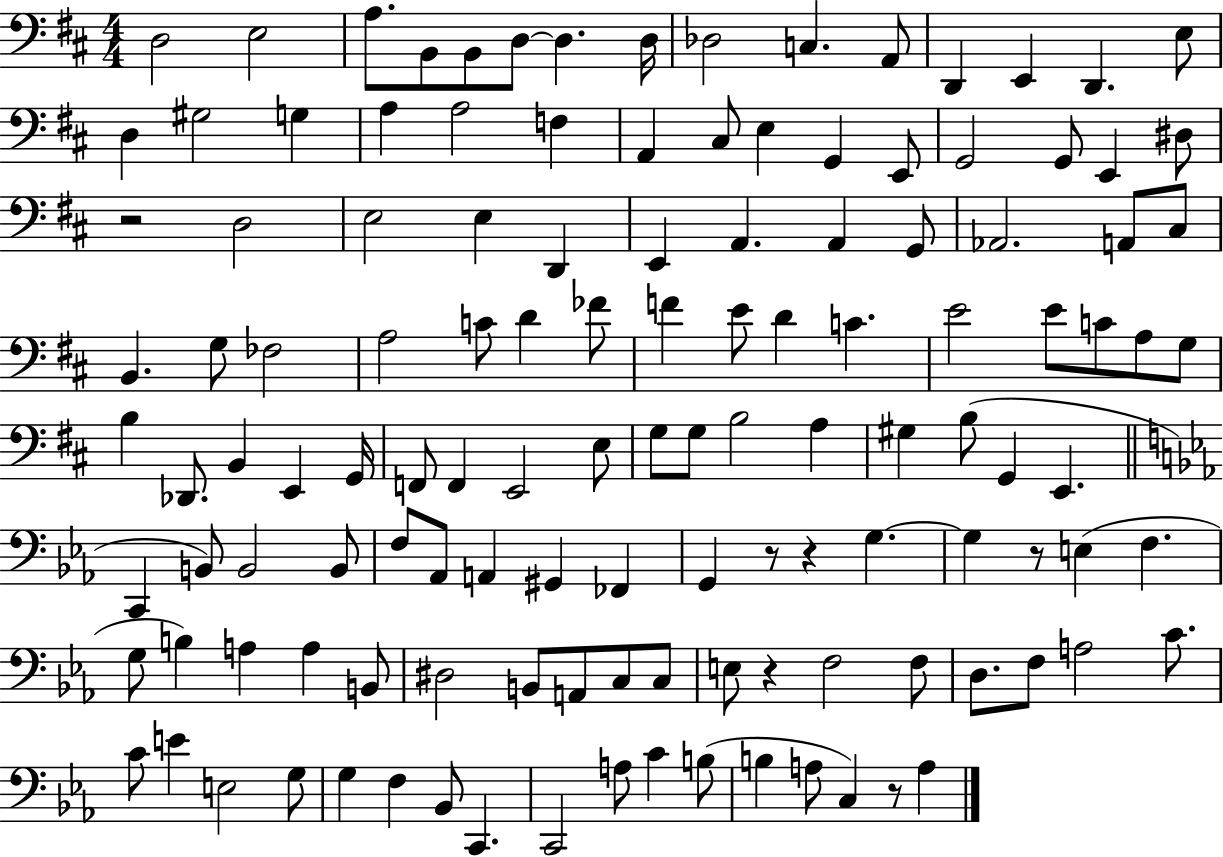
{
  \clef bass
  \numericTimeSignature
  \time 4/4
  \key d \major
  d2 e2 | a8. b,8 b,8 d8~ d4. d16 | des2 c4. a,8 | d,4 e,4 d,4. e8 | \break d4 gis2 g4 | a4 a2 f4 | a,4 cis8 e4 g,4 e,8 | g,2 g,8 e,4 dis8 | \break r2 d2 | e2 e4 d,4 | e,4 a,4. a,4 g,8 | aes,2. a,8 cis8 | \break b,4. g8 fes2 | a2 c'8 d'4 fes'8 | f'4 e'8 d'4 c'4. | e'2 e'8 c'8 a8 g8 | \break b4 des,8. b,4 e,4 g,16 | f,8 f,4 e,2 e8 | g8 g8 b2 a4 | gis4 b8( g,4 e,4. | \break \bar "||" \break \key ees \major c,4 b,8) b,2 b,8 | f8 aes,8 a,4 gis,4 fes,4 | g,4 r8 r4 g4.~ | g4 r8 e4( f4. | \break g8 b4) a4 a4 b,8 | dis2 b,8 a,8 c8 c8 | e8 r4 f2 f8 | d8. f8 a2 c'8. | \break c'8 e'4 e2 g8 | g4 f4 bes,8 c,4. | c,2 a8 c'4 b8( | b4 a8 c4) r8 a4 | \break \bar "|."
}